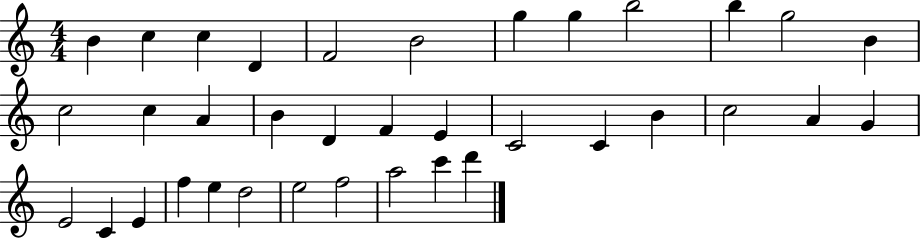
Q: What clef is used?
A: treble